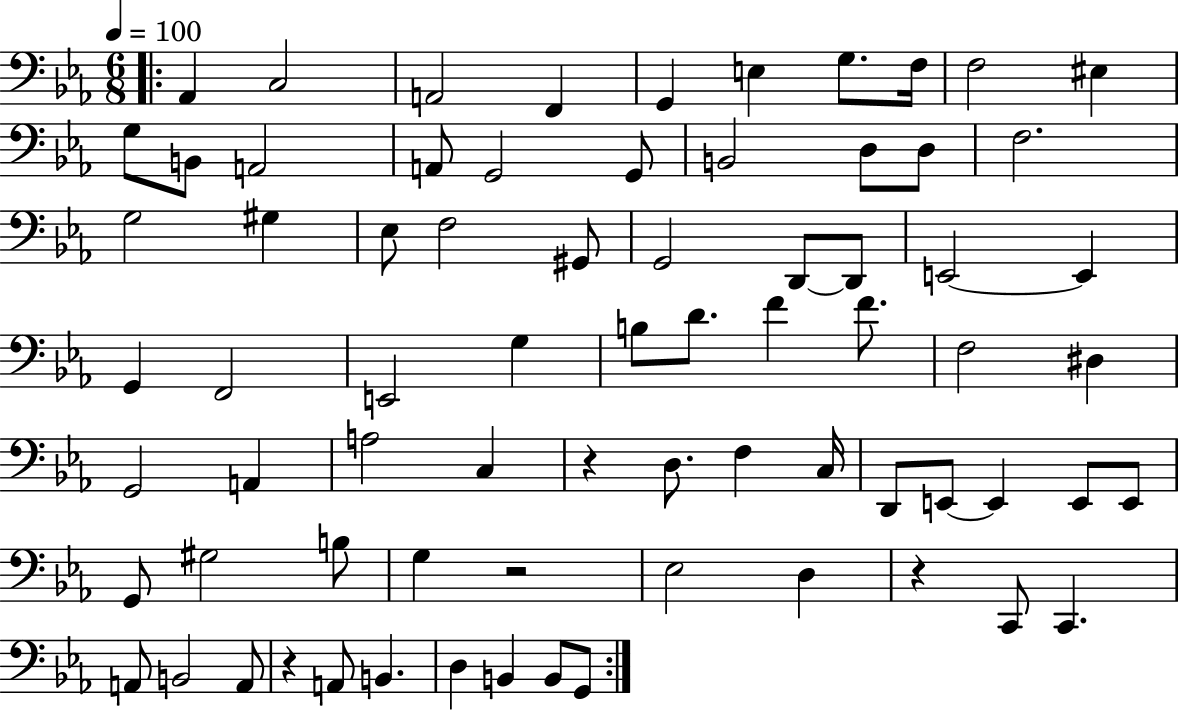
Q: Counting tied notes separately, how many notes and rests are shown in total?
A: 73